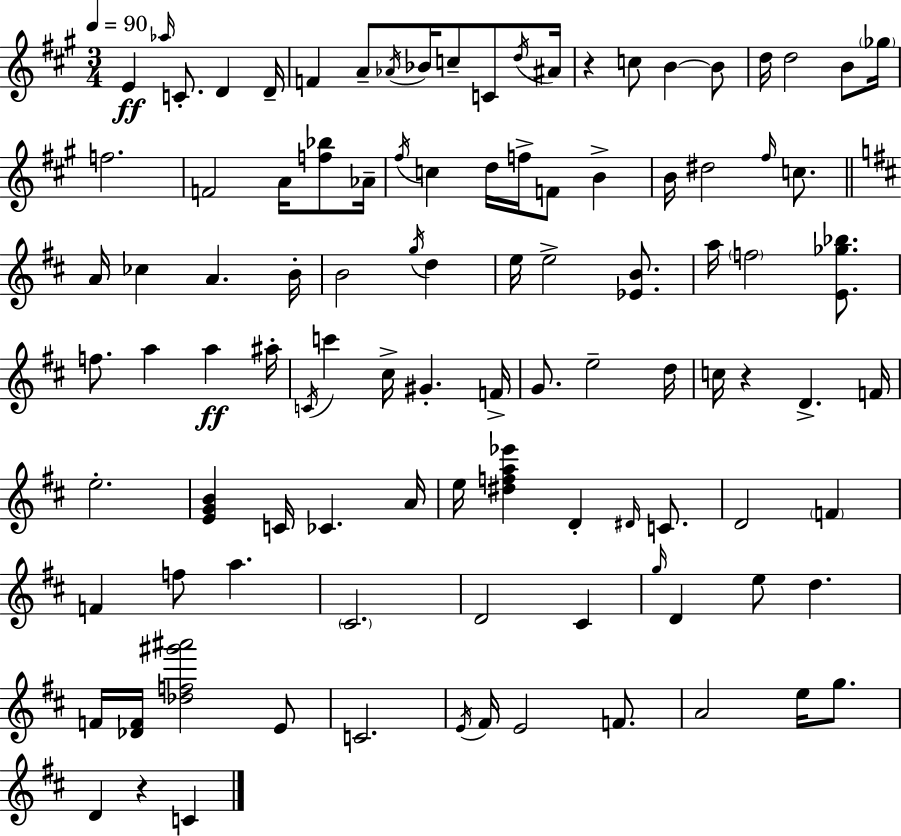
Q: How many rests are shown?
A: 3